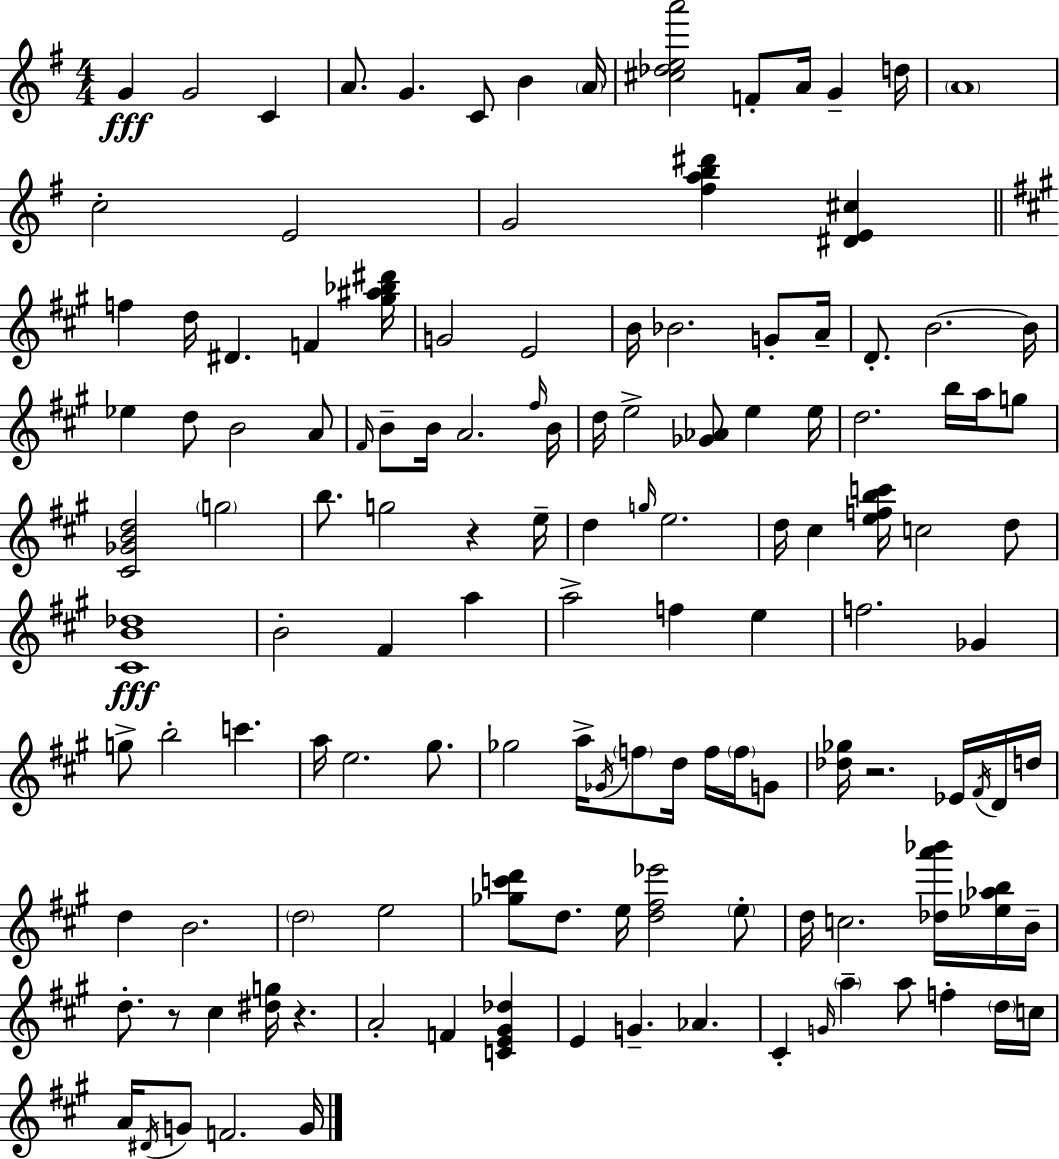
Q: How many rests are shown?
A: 4